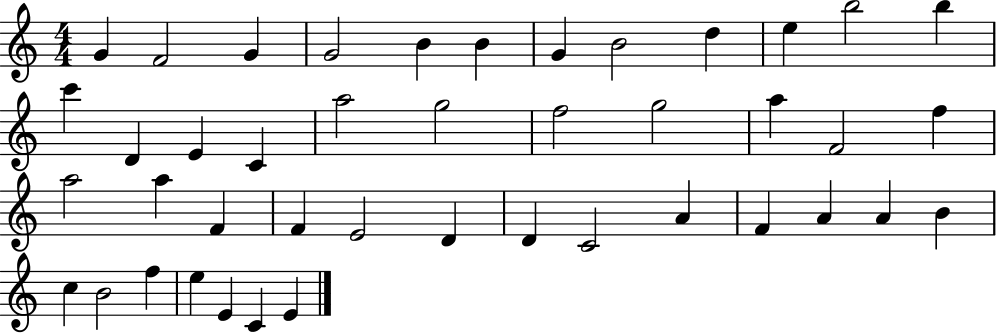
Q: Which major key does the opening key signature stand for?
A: C major